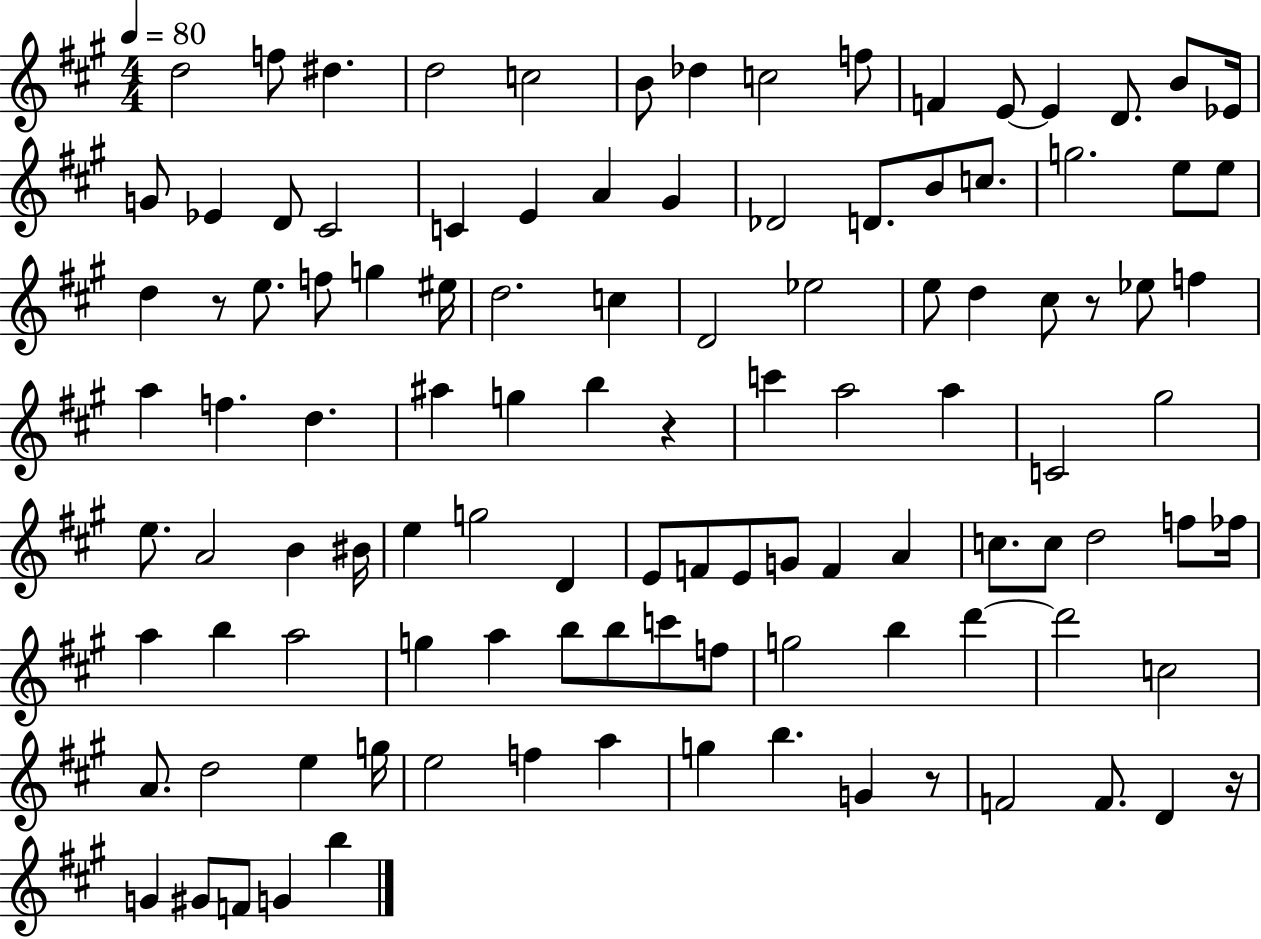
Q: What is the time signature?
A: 4/4